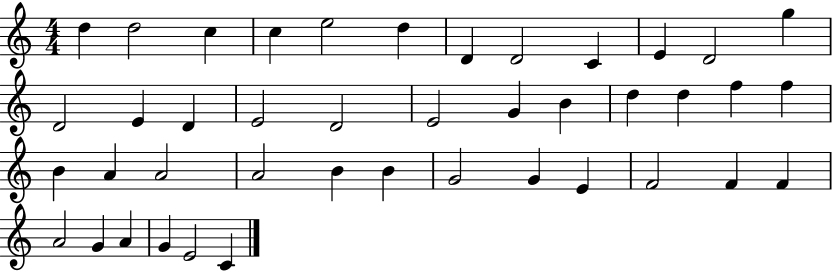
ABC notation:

X:1
T:
M:4/4
L:1/8
K:C
d2 d4 c2 | c2 e4 d2 | D2 D4 C2 | E2 D4 g2 |
D4 E2 D2 | E4 D4 | E4 G2 B2 | d2 d2 f2 f2 |
B2 A2 A4 | A4 B2 B2 | G4 G2 E2 | F4 F2 F2 |
A4 G2 A2 | G2 E4 C2 |]